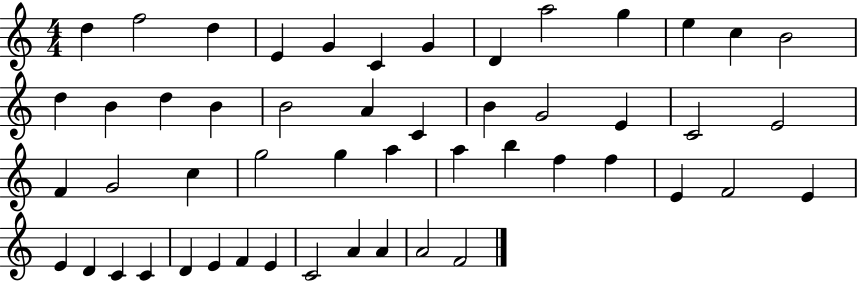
X:1
T:
M:4/4
L:1/8
K:C
d2 f4 d2 | E2 G2 C2 G2 | D2 a4 g2 | e2 c2 B4 |
d2 B2 d2 B2 | B4 A2 C2 | B2 G4 E2 | C4 E4 |
F2 G4 c2 | g4 g2 a2 | a2 b2 f2 f2 | E2 F4 E2 |
E2 D2 C2 C2 | D2 E2 F2 E2 | C4 A2 A2 | A4 F4 |]